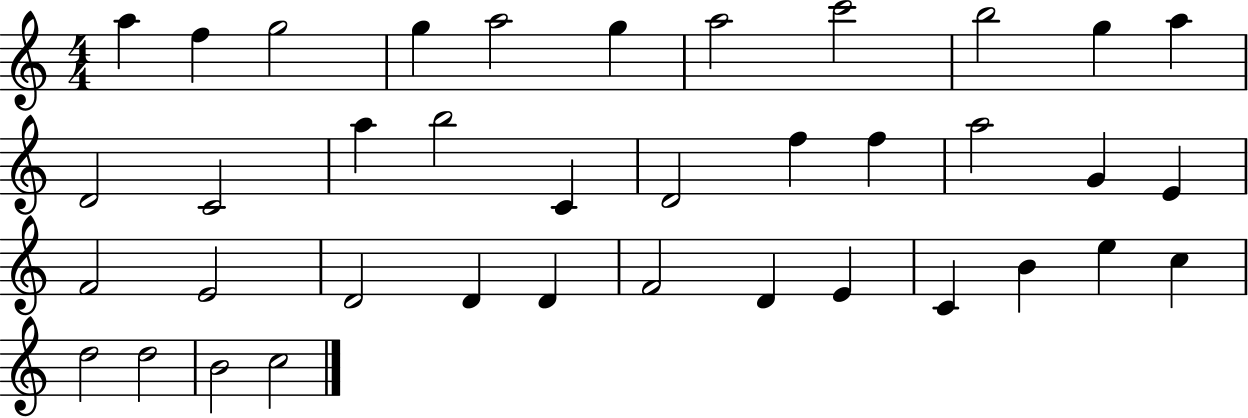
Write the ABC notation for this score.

X:1
T:
M:4/4
L:1/8
K:C
a2 f2 g4 | g2 a4 g2 | a4 c'4 | b4 g2 a2 |
D4 C4 | a2 b4 C2 | D4 f2 f2 | a4 G2 E2 |
F4 E4 | D4 D2 D2 | F4 D2 E2 | C2 B2 e2 c2 |
d4 d4 | B4 c4 |]